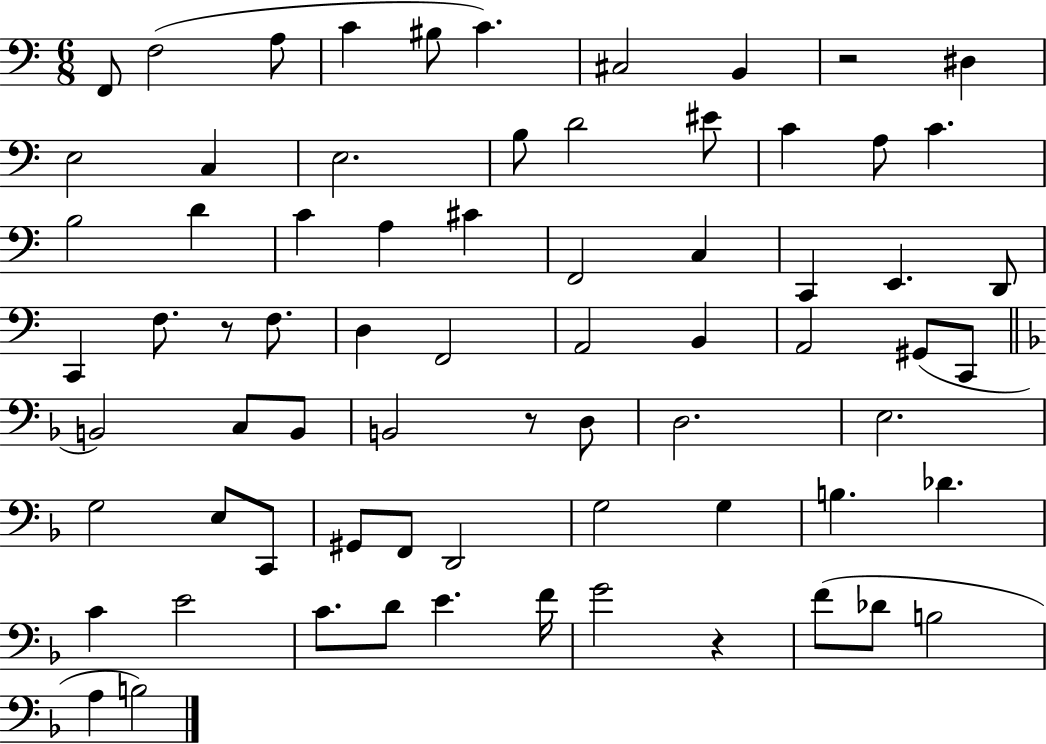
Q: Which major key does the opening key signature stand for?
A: C major